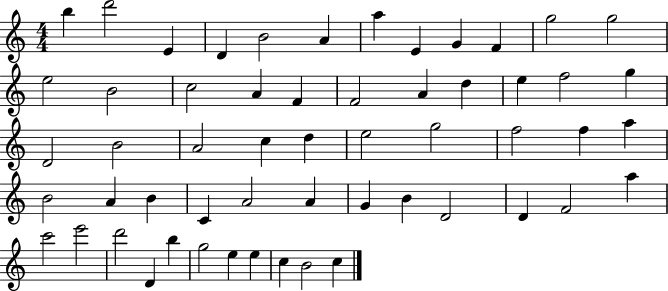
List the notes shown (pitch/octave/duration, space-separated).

B5/q D6/h E4/q D4/q B4/h A4/q A5/q E4/q G4/q F4/q G5/h G5/h E5/h B4/h C5/h A4/q F4/q F4/h A4/q D5/q E5/q F5/h G5/q D4/h B4/h A4/h C5/q D5/q E5/h G5/h F5/h F5/q A5/q B4/h A4/q B4/q C4/q A4/h A4/q G4/q B4/q D4/h D4/q F4/h A5/q C6/h E6/h D6/h D4/q B5/q G5/h E5/q E5/q C5/q B4/h C5/q